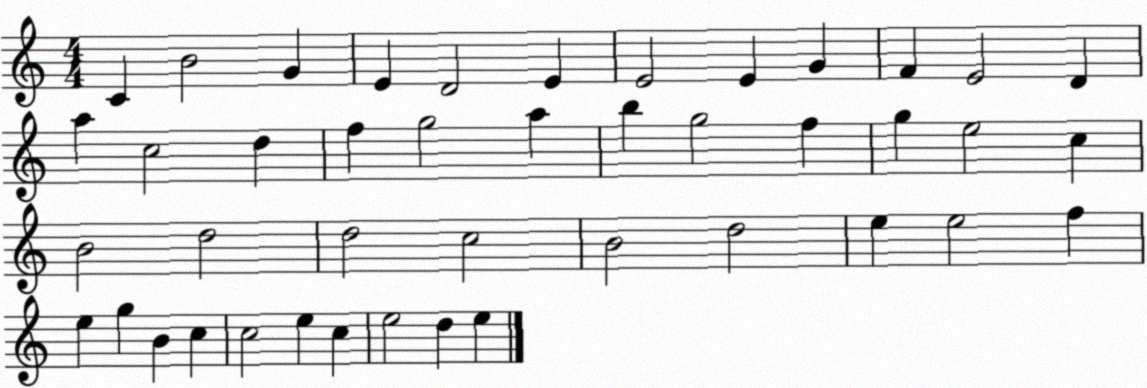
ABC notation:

X:1
T:
M:4/4
L:1/8
K:C
C2 B4 G2 | E2 D4 E2 | E4 E2 G2 | F2 E4 D2 |
a2 c4 d2 | f2 g4 a2 | b2 g4 f2 | g2 e4 c2 |
B4 d4 | d4 c4 | B4 d4 | e2 e4 f2 |
e2 g2 B2 c2 | c4 e2 c2 | e4 d2 e2 |]